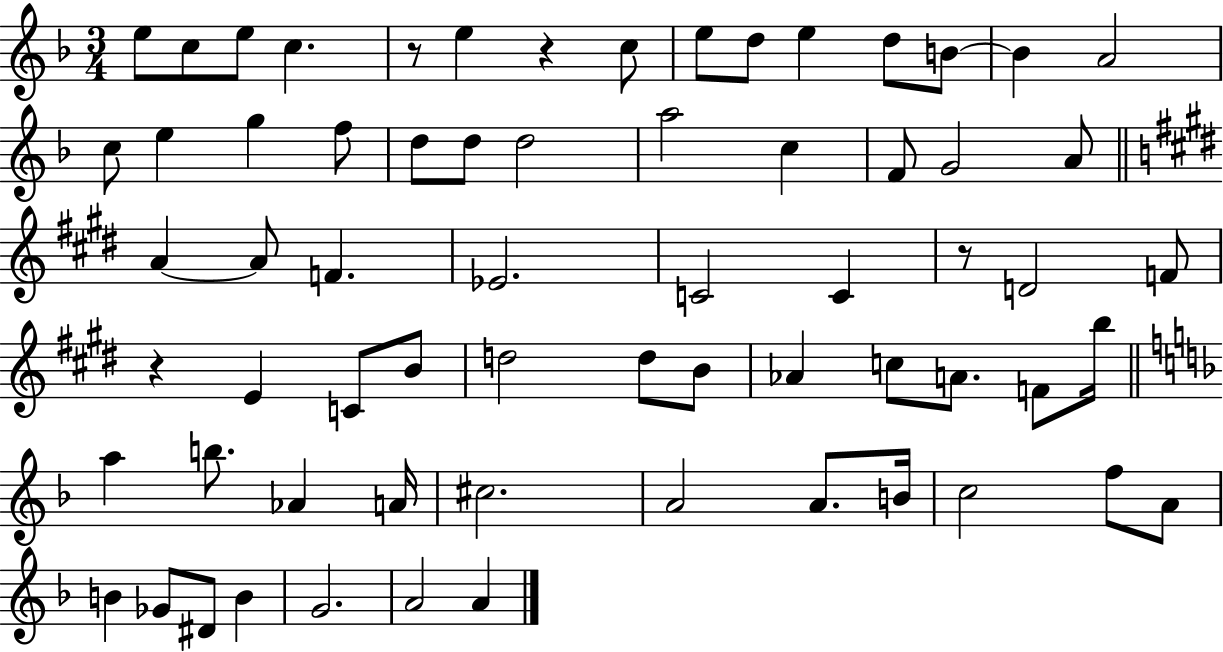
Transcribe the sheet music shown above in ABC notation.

X:1
T:
M:3/4
L:1/8
K:F
e c e c3 | z e2 z2 c | e d e2 d =B- | =B2 A4 |
c e2 g2 f | d d d4 | a4 c2 | F G4 A ||
K:E
A2- A =F3 | _E6 | =C4 =C2 | z =D4 =F |
z2 E2 =C B | =d4 =d B | _A2 =c =A3/2 =F b/2 ||
K:Dm
a2 =b3/2 _A2 =A/2 | ^c6 | A4 A3/2 =B/2 | c4 f A |
=B2 _G ^D =B2 | G6 | A4 A2 |]